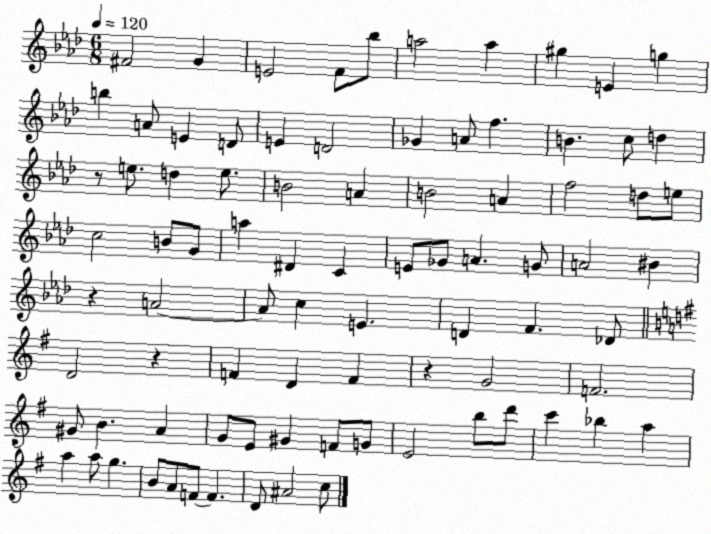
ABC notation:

X:1
T:
M:6/8
L:1/8
Q:1/4=120
K:Ab
^F4 G2 | =E4 F b | =a4 =a2 | ^g2 =E2 =g2 |
=b2 =A =E2 =D | =E2 =D4 | _G2 =A f3 | =B3 c =d2 |
z =e3/2 =d2 =e3/2 | =B4 =A2 | =B4 =A2 | f4 =d =e |
c4 =B G | =a2 ^D2 C2 | =E _G =A3 =G | =A4 ^B2 |
z2 =A4- | =A c2 =E3 | =D2 F3 _D ||
K:G
D4 z2 | =F2 D2 =F2 | z2 G4 | =F6 |
^G B3 A2 | G E ^G2 =F =G | E4 b d' | c'2 _b2 a2 |
a2 a g3 | B A =F- =F3 | D ^A4 c |]